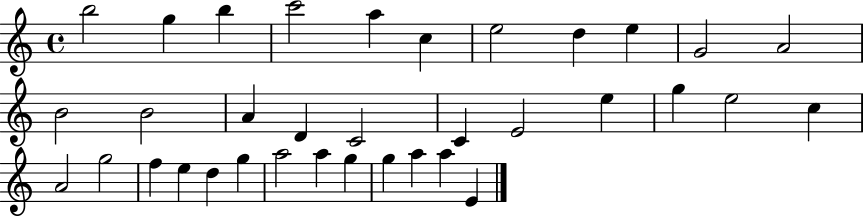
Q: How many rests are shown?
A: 0